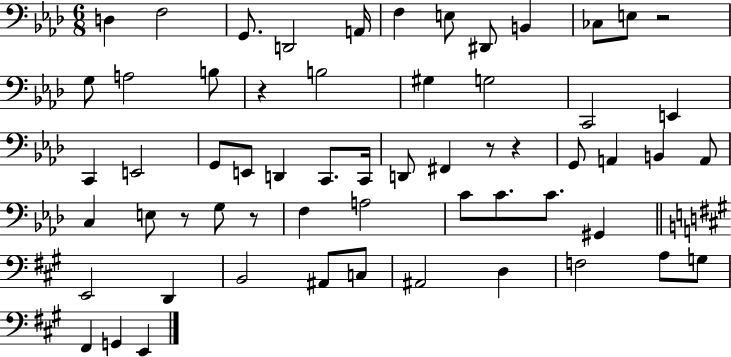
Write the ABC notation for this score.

X:1
T:
M:6/8
L:1/8
K:Ab clef=bass
=D,2 F,4 | G,,3/2 =D,,4 =A,,/2 | F,2 =E, ^D,, =B,,2 | _C, =E, z4 |
G, =A,4 =B, | z2 =B,4 | ^G,2 =G,4 | C,,4 =E,,2 |
C,,2 =E,,4 | G,, =E,, =D,,2 C,,3/2 C,,/2 | =D,, ^F,,2 z z2 | G,, =A,,2 =B,,2 =A,, |
C,2 =E, z G, z | F,2 =A,4 | C C3/2 C3/2 ^G,,2 ||
K:A clef=bass
E,,4 D,,2 | B,,4 ^A,, =C, | ^A,,4 D,2 | =F,4 A, =G, |
F,,2 =G,,2 E,,2 |]